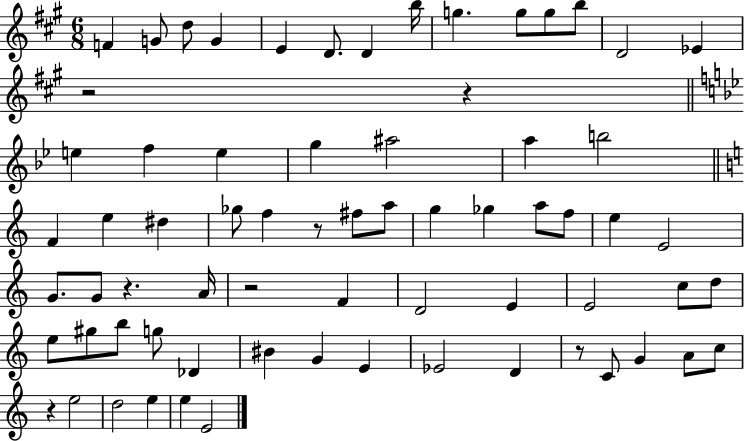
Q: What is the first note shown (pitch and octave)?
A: F4